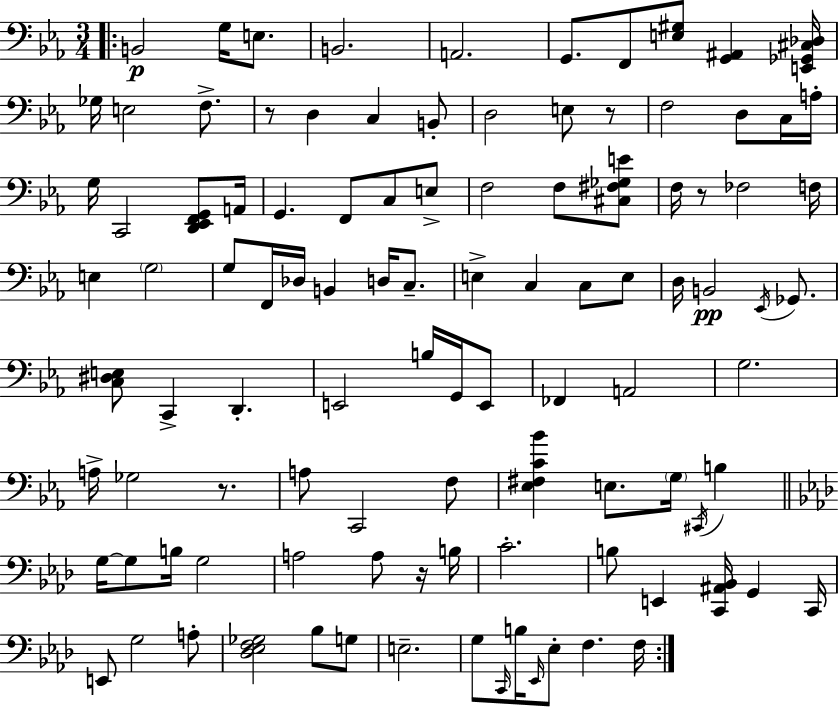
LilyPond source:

{
  \clef bass
  \numericTimeSignature
  \time 3/4
  \key c \minor
  \repeat volta 2 { \bar ".|:" b,2\p g16 e8. | b,2. | a,2. | g,8. f,8 <e gis>8 <g, ais,>4 <e, ges, cis des>16 | \break ges16 e2 f8.-> | r8 d4 c4 b,8-. | d2 e8 r8 | f2 d8 c16 a16-. | \break g16 c,2 <d, ees, f, g,>8 a,16 | g,4. f,8 c8 e8-> | f2 f8 <cis fis ges e'>8 | f16 r8 fes2 f16 | \break e4 \parenthesize g2 | g8 f,16 des16 b,4 d16 c8.-- | e4-> c4 c8 e8 | d16 b,2\pp \acciaccatura { ees,16 } ges,8. | \break <c dis e>8 c,4-> d,4.-. | e,2 b16 g,16 e,8 | fes,4 a,2 | g2. | \break a16-> ges2 r8. | a8 c,2 f8 | <ees fis c' bes'>4 e8. \parenthesize g16 \acciaccatura { cis,16 } b4 | \bar "||" \break \key f \minor g16~ g8 b16 g2 | a2 a8 r16 b16 | c'2.-. | b8 e,4 <c, ais, bes,>16 g,4 c,16 | \break e,8 g2 a8-. | <des ees f ges>2 bes8 g8 | e2.-- | g8 \grace { c,16 } b16 \grace { ees,16 } ees8-. f4. f16 | \break }
}